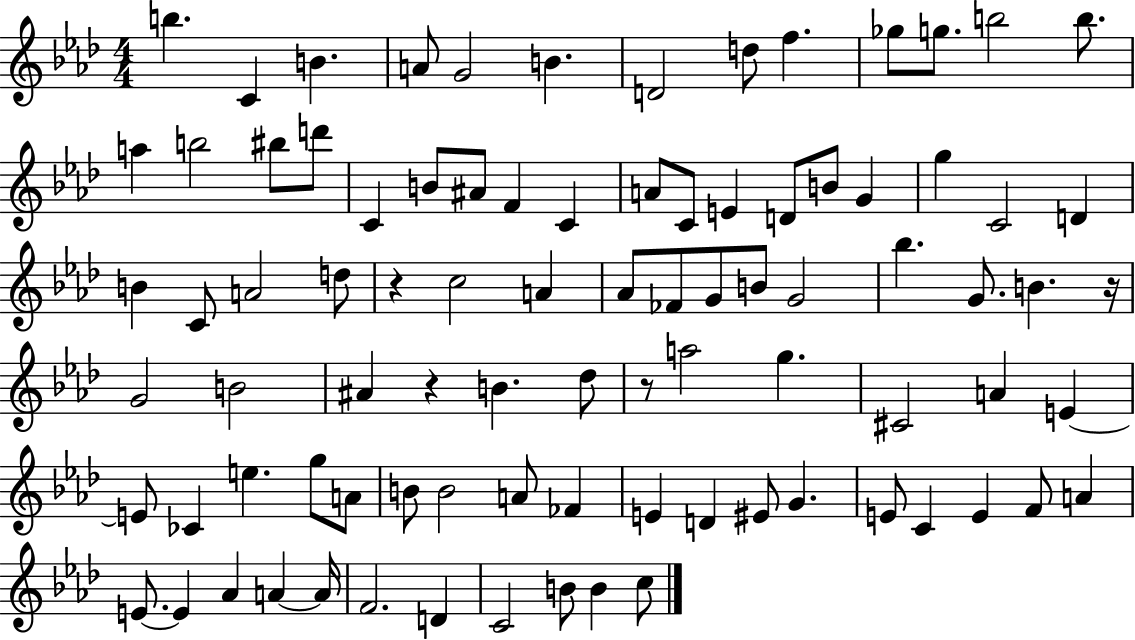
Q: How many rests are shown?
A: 4